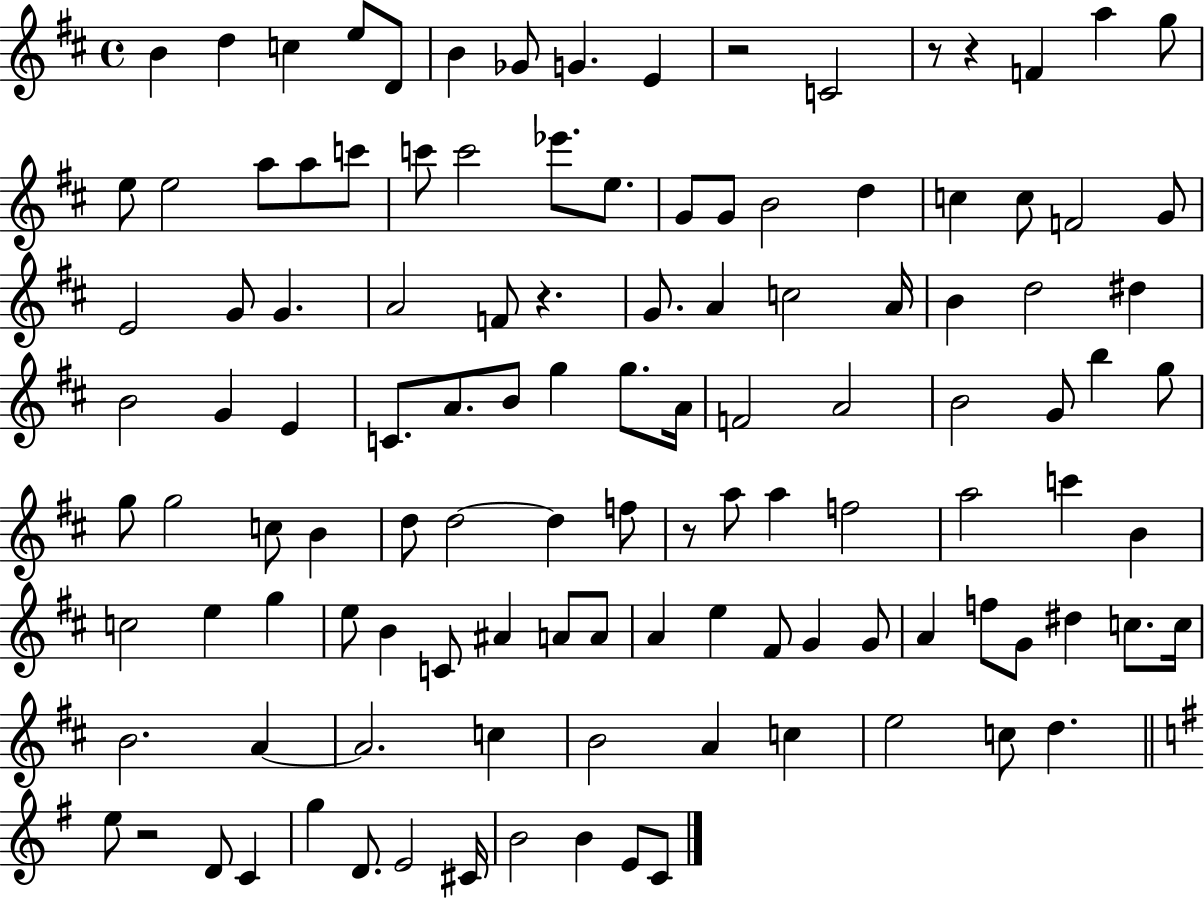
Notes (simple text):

B4/q D5/q C5/q E5/e D4/e B4/q Gb4/e G4/q. E4/q R/h C4/h R/e R/q F4/q A5/q G5/e E5/e E5/h A5/e A5/e C6/e C6/e C6/h Eb6/e. E5/e. G4/e G4/e B4/h D5/q C5/q C5/e F4/h G4/e E4/h G4/e G4/q. A4/h F4/e R/q. G4/e. A4/q C5/h A4/s B4/q D5/h D#5/q B4/h G4/q E4/q C4/e. A4/e. B4/e G5/q G5/e. A4/s F4/h A4/h B4/h G4/e B5/q G5/e G5/e G5/h C5/e B4/q D5/e D5/h D5/q F5/e R/e A5/e A5/q F5/h A5/h C6/q B4/q C5/h E5/q G5/q E5/e B4/q C4/e A#4/q A4/e A4/e A4/q E5/q F#4/e G4/q G4/e A4/q F5/e G4/e D#5/q C5/e. C5/s B4/h. A4/q A4/h. C5/q B4/h A4/q C5/q E5/h C5/e D5/q. E5/e R/h D4/e C4/q G5/q D4/e. E4/h C#4/s B4/h B4/q E4/e C4/e